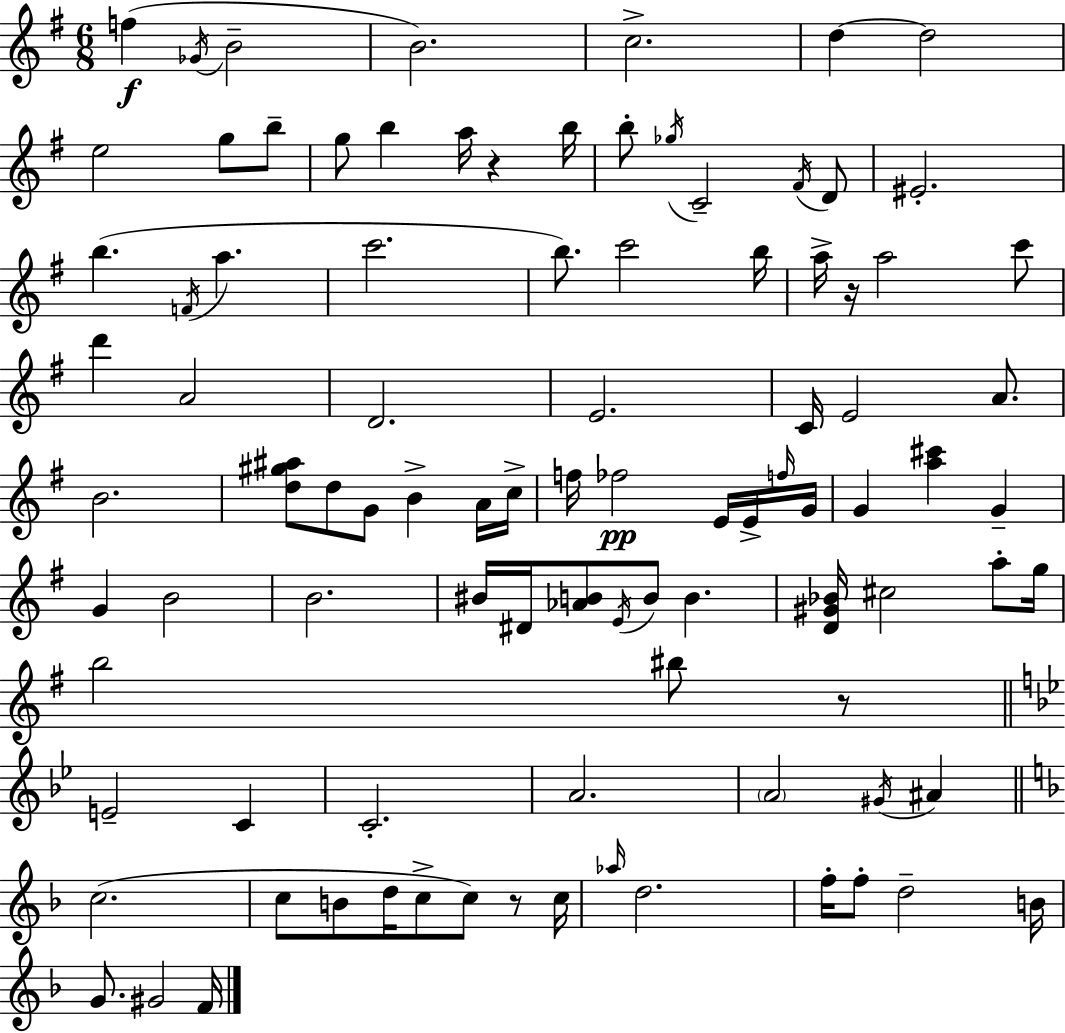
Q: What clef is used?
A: treble